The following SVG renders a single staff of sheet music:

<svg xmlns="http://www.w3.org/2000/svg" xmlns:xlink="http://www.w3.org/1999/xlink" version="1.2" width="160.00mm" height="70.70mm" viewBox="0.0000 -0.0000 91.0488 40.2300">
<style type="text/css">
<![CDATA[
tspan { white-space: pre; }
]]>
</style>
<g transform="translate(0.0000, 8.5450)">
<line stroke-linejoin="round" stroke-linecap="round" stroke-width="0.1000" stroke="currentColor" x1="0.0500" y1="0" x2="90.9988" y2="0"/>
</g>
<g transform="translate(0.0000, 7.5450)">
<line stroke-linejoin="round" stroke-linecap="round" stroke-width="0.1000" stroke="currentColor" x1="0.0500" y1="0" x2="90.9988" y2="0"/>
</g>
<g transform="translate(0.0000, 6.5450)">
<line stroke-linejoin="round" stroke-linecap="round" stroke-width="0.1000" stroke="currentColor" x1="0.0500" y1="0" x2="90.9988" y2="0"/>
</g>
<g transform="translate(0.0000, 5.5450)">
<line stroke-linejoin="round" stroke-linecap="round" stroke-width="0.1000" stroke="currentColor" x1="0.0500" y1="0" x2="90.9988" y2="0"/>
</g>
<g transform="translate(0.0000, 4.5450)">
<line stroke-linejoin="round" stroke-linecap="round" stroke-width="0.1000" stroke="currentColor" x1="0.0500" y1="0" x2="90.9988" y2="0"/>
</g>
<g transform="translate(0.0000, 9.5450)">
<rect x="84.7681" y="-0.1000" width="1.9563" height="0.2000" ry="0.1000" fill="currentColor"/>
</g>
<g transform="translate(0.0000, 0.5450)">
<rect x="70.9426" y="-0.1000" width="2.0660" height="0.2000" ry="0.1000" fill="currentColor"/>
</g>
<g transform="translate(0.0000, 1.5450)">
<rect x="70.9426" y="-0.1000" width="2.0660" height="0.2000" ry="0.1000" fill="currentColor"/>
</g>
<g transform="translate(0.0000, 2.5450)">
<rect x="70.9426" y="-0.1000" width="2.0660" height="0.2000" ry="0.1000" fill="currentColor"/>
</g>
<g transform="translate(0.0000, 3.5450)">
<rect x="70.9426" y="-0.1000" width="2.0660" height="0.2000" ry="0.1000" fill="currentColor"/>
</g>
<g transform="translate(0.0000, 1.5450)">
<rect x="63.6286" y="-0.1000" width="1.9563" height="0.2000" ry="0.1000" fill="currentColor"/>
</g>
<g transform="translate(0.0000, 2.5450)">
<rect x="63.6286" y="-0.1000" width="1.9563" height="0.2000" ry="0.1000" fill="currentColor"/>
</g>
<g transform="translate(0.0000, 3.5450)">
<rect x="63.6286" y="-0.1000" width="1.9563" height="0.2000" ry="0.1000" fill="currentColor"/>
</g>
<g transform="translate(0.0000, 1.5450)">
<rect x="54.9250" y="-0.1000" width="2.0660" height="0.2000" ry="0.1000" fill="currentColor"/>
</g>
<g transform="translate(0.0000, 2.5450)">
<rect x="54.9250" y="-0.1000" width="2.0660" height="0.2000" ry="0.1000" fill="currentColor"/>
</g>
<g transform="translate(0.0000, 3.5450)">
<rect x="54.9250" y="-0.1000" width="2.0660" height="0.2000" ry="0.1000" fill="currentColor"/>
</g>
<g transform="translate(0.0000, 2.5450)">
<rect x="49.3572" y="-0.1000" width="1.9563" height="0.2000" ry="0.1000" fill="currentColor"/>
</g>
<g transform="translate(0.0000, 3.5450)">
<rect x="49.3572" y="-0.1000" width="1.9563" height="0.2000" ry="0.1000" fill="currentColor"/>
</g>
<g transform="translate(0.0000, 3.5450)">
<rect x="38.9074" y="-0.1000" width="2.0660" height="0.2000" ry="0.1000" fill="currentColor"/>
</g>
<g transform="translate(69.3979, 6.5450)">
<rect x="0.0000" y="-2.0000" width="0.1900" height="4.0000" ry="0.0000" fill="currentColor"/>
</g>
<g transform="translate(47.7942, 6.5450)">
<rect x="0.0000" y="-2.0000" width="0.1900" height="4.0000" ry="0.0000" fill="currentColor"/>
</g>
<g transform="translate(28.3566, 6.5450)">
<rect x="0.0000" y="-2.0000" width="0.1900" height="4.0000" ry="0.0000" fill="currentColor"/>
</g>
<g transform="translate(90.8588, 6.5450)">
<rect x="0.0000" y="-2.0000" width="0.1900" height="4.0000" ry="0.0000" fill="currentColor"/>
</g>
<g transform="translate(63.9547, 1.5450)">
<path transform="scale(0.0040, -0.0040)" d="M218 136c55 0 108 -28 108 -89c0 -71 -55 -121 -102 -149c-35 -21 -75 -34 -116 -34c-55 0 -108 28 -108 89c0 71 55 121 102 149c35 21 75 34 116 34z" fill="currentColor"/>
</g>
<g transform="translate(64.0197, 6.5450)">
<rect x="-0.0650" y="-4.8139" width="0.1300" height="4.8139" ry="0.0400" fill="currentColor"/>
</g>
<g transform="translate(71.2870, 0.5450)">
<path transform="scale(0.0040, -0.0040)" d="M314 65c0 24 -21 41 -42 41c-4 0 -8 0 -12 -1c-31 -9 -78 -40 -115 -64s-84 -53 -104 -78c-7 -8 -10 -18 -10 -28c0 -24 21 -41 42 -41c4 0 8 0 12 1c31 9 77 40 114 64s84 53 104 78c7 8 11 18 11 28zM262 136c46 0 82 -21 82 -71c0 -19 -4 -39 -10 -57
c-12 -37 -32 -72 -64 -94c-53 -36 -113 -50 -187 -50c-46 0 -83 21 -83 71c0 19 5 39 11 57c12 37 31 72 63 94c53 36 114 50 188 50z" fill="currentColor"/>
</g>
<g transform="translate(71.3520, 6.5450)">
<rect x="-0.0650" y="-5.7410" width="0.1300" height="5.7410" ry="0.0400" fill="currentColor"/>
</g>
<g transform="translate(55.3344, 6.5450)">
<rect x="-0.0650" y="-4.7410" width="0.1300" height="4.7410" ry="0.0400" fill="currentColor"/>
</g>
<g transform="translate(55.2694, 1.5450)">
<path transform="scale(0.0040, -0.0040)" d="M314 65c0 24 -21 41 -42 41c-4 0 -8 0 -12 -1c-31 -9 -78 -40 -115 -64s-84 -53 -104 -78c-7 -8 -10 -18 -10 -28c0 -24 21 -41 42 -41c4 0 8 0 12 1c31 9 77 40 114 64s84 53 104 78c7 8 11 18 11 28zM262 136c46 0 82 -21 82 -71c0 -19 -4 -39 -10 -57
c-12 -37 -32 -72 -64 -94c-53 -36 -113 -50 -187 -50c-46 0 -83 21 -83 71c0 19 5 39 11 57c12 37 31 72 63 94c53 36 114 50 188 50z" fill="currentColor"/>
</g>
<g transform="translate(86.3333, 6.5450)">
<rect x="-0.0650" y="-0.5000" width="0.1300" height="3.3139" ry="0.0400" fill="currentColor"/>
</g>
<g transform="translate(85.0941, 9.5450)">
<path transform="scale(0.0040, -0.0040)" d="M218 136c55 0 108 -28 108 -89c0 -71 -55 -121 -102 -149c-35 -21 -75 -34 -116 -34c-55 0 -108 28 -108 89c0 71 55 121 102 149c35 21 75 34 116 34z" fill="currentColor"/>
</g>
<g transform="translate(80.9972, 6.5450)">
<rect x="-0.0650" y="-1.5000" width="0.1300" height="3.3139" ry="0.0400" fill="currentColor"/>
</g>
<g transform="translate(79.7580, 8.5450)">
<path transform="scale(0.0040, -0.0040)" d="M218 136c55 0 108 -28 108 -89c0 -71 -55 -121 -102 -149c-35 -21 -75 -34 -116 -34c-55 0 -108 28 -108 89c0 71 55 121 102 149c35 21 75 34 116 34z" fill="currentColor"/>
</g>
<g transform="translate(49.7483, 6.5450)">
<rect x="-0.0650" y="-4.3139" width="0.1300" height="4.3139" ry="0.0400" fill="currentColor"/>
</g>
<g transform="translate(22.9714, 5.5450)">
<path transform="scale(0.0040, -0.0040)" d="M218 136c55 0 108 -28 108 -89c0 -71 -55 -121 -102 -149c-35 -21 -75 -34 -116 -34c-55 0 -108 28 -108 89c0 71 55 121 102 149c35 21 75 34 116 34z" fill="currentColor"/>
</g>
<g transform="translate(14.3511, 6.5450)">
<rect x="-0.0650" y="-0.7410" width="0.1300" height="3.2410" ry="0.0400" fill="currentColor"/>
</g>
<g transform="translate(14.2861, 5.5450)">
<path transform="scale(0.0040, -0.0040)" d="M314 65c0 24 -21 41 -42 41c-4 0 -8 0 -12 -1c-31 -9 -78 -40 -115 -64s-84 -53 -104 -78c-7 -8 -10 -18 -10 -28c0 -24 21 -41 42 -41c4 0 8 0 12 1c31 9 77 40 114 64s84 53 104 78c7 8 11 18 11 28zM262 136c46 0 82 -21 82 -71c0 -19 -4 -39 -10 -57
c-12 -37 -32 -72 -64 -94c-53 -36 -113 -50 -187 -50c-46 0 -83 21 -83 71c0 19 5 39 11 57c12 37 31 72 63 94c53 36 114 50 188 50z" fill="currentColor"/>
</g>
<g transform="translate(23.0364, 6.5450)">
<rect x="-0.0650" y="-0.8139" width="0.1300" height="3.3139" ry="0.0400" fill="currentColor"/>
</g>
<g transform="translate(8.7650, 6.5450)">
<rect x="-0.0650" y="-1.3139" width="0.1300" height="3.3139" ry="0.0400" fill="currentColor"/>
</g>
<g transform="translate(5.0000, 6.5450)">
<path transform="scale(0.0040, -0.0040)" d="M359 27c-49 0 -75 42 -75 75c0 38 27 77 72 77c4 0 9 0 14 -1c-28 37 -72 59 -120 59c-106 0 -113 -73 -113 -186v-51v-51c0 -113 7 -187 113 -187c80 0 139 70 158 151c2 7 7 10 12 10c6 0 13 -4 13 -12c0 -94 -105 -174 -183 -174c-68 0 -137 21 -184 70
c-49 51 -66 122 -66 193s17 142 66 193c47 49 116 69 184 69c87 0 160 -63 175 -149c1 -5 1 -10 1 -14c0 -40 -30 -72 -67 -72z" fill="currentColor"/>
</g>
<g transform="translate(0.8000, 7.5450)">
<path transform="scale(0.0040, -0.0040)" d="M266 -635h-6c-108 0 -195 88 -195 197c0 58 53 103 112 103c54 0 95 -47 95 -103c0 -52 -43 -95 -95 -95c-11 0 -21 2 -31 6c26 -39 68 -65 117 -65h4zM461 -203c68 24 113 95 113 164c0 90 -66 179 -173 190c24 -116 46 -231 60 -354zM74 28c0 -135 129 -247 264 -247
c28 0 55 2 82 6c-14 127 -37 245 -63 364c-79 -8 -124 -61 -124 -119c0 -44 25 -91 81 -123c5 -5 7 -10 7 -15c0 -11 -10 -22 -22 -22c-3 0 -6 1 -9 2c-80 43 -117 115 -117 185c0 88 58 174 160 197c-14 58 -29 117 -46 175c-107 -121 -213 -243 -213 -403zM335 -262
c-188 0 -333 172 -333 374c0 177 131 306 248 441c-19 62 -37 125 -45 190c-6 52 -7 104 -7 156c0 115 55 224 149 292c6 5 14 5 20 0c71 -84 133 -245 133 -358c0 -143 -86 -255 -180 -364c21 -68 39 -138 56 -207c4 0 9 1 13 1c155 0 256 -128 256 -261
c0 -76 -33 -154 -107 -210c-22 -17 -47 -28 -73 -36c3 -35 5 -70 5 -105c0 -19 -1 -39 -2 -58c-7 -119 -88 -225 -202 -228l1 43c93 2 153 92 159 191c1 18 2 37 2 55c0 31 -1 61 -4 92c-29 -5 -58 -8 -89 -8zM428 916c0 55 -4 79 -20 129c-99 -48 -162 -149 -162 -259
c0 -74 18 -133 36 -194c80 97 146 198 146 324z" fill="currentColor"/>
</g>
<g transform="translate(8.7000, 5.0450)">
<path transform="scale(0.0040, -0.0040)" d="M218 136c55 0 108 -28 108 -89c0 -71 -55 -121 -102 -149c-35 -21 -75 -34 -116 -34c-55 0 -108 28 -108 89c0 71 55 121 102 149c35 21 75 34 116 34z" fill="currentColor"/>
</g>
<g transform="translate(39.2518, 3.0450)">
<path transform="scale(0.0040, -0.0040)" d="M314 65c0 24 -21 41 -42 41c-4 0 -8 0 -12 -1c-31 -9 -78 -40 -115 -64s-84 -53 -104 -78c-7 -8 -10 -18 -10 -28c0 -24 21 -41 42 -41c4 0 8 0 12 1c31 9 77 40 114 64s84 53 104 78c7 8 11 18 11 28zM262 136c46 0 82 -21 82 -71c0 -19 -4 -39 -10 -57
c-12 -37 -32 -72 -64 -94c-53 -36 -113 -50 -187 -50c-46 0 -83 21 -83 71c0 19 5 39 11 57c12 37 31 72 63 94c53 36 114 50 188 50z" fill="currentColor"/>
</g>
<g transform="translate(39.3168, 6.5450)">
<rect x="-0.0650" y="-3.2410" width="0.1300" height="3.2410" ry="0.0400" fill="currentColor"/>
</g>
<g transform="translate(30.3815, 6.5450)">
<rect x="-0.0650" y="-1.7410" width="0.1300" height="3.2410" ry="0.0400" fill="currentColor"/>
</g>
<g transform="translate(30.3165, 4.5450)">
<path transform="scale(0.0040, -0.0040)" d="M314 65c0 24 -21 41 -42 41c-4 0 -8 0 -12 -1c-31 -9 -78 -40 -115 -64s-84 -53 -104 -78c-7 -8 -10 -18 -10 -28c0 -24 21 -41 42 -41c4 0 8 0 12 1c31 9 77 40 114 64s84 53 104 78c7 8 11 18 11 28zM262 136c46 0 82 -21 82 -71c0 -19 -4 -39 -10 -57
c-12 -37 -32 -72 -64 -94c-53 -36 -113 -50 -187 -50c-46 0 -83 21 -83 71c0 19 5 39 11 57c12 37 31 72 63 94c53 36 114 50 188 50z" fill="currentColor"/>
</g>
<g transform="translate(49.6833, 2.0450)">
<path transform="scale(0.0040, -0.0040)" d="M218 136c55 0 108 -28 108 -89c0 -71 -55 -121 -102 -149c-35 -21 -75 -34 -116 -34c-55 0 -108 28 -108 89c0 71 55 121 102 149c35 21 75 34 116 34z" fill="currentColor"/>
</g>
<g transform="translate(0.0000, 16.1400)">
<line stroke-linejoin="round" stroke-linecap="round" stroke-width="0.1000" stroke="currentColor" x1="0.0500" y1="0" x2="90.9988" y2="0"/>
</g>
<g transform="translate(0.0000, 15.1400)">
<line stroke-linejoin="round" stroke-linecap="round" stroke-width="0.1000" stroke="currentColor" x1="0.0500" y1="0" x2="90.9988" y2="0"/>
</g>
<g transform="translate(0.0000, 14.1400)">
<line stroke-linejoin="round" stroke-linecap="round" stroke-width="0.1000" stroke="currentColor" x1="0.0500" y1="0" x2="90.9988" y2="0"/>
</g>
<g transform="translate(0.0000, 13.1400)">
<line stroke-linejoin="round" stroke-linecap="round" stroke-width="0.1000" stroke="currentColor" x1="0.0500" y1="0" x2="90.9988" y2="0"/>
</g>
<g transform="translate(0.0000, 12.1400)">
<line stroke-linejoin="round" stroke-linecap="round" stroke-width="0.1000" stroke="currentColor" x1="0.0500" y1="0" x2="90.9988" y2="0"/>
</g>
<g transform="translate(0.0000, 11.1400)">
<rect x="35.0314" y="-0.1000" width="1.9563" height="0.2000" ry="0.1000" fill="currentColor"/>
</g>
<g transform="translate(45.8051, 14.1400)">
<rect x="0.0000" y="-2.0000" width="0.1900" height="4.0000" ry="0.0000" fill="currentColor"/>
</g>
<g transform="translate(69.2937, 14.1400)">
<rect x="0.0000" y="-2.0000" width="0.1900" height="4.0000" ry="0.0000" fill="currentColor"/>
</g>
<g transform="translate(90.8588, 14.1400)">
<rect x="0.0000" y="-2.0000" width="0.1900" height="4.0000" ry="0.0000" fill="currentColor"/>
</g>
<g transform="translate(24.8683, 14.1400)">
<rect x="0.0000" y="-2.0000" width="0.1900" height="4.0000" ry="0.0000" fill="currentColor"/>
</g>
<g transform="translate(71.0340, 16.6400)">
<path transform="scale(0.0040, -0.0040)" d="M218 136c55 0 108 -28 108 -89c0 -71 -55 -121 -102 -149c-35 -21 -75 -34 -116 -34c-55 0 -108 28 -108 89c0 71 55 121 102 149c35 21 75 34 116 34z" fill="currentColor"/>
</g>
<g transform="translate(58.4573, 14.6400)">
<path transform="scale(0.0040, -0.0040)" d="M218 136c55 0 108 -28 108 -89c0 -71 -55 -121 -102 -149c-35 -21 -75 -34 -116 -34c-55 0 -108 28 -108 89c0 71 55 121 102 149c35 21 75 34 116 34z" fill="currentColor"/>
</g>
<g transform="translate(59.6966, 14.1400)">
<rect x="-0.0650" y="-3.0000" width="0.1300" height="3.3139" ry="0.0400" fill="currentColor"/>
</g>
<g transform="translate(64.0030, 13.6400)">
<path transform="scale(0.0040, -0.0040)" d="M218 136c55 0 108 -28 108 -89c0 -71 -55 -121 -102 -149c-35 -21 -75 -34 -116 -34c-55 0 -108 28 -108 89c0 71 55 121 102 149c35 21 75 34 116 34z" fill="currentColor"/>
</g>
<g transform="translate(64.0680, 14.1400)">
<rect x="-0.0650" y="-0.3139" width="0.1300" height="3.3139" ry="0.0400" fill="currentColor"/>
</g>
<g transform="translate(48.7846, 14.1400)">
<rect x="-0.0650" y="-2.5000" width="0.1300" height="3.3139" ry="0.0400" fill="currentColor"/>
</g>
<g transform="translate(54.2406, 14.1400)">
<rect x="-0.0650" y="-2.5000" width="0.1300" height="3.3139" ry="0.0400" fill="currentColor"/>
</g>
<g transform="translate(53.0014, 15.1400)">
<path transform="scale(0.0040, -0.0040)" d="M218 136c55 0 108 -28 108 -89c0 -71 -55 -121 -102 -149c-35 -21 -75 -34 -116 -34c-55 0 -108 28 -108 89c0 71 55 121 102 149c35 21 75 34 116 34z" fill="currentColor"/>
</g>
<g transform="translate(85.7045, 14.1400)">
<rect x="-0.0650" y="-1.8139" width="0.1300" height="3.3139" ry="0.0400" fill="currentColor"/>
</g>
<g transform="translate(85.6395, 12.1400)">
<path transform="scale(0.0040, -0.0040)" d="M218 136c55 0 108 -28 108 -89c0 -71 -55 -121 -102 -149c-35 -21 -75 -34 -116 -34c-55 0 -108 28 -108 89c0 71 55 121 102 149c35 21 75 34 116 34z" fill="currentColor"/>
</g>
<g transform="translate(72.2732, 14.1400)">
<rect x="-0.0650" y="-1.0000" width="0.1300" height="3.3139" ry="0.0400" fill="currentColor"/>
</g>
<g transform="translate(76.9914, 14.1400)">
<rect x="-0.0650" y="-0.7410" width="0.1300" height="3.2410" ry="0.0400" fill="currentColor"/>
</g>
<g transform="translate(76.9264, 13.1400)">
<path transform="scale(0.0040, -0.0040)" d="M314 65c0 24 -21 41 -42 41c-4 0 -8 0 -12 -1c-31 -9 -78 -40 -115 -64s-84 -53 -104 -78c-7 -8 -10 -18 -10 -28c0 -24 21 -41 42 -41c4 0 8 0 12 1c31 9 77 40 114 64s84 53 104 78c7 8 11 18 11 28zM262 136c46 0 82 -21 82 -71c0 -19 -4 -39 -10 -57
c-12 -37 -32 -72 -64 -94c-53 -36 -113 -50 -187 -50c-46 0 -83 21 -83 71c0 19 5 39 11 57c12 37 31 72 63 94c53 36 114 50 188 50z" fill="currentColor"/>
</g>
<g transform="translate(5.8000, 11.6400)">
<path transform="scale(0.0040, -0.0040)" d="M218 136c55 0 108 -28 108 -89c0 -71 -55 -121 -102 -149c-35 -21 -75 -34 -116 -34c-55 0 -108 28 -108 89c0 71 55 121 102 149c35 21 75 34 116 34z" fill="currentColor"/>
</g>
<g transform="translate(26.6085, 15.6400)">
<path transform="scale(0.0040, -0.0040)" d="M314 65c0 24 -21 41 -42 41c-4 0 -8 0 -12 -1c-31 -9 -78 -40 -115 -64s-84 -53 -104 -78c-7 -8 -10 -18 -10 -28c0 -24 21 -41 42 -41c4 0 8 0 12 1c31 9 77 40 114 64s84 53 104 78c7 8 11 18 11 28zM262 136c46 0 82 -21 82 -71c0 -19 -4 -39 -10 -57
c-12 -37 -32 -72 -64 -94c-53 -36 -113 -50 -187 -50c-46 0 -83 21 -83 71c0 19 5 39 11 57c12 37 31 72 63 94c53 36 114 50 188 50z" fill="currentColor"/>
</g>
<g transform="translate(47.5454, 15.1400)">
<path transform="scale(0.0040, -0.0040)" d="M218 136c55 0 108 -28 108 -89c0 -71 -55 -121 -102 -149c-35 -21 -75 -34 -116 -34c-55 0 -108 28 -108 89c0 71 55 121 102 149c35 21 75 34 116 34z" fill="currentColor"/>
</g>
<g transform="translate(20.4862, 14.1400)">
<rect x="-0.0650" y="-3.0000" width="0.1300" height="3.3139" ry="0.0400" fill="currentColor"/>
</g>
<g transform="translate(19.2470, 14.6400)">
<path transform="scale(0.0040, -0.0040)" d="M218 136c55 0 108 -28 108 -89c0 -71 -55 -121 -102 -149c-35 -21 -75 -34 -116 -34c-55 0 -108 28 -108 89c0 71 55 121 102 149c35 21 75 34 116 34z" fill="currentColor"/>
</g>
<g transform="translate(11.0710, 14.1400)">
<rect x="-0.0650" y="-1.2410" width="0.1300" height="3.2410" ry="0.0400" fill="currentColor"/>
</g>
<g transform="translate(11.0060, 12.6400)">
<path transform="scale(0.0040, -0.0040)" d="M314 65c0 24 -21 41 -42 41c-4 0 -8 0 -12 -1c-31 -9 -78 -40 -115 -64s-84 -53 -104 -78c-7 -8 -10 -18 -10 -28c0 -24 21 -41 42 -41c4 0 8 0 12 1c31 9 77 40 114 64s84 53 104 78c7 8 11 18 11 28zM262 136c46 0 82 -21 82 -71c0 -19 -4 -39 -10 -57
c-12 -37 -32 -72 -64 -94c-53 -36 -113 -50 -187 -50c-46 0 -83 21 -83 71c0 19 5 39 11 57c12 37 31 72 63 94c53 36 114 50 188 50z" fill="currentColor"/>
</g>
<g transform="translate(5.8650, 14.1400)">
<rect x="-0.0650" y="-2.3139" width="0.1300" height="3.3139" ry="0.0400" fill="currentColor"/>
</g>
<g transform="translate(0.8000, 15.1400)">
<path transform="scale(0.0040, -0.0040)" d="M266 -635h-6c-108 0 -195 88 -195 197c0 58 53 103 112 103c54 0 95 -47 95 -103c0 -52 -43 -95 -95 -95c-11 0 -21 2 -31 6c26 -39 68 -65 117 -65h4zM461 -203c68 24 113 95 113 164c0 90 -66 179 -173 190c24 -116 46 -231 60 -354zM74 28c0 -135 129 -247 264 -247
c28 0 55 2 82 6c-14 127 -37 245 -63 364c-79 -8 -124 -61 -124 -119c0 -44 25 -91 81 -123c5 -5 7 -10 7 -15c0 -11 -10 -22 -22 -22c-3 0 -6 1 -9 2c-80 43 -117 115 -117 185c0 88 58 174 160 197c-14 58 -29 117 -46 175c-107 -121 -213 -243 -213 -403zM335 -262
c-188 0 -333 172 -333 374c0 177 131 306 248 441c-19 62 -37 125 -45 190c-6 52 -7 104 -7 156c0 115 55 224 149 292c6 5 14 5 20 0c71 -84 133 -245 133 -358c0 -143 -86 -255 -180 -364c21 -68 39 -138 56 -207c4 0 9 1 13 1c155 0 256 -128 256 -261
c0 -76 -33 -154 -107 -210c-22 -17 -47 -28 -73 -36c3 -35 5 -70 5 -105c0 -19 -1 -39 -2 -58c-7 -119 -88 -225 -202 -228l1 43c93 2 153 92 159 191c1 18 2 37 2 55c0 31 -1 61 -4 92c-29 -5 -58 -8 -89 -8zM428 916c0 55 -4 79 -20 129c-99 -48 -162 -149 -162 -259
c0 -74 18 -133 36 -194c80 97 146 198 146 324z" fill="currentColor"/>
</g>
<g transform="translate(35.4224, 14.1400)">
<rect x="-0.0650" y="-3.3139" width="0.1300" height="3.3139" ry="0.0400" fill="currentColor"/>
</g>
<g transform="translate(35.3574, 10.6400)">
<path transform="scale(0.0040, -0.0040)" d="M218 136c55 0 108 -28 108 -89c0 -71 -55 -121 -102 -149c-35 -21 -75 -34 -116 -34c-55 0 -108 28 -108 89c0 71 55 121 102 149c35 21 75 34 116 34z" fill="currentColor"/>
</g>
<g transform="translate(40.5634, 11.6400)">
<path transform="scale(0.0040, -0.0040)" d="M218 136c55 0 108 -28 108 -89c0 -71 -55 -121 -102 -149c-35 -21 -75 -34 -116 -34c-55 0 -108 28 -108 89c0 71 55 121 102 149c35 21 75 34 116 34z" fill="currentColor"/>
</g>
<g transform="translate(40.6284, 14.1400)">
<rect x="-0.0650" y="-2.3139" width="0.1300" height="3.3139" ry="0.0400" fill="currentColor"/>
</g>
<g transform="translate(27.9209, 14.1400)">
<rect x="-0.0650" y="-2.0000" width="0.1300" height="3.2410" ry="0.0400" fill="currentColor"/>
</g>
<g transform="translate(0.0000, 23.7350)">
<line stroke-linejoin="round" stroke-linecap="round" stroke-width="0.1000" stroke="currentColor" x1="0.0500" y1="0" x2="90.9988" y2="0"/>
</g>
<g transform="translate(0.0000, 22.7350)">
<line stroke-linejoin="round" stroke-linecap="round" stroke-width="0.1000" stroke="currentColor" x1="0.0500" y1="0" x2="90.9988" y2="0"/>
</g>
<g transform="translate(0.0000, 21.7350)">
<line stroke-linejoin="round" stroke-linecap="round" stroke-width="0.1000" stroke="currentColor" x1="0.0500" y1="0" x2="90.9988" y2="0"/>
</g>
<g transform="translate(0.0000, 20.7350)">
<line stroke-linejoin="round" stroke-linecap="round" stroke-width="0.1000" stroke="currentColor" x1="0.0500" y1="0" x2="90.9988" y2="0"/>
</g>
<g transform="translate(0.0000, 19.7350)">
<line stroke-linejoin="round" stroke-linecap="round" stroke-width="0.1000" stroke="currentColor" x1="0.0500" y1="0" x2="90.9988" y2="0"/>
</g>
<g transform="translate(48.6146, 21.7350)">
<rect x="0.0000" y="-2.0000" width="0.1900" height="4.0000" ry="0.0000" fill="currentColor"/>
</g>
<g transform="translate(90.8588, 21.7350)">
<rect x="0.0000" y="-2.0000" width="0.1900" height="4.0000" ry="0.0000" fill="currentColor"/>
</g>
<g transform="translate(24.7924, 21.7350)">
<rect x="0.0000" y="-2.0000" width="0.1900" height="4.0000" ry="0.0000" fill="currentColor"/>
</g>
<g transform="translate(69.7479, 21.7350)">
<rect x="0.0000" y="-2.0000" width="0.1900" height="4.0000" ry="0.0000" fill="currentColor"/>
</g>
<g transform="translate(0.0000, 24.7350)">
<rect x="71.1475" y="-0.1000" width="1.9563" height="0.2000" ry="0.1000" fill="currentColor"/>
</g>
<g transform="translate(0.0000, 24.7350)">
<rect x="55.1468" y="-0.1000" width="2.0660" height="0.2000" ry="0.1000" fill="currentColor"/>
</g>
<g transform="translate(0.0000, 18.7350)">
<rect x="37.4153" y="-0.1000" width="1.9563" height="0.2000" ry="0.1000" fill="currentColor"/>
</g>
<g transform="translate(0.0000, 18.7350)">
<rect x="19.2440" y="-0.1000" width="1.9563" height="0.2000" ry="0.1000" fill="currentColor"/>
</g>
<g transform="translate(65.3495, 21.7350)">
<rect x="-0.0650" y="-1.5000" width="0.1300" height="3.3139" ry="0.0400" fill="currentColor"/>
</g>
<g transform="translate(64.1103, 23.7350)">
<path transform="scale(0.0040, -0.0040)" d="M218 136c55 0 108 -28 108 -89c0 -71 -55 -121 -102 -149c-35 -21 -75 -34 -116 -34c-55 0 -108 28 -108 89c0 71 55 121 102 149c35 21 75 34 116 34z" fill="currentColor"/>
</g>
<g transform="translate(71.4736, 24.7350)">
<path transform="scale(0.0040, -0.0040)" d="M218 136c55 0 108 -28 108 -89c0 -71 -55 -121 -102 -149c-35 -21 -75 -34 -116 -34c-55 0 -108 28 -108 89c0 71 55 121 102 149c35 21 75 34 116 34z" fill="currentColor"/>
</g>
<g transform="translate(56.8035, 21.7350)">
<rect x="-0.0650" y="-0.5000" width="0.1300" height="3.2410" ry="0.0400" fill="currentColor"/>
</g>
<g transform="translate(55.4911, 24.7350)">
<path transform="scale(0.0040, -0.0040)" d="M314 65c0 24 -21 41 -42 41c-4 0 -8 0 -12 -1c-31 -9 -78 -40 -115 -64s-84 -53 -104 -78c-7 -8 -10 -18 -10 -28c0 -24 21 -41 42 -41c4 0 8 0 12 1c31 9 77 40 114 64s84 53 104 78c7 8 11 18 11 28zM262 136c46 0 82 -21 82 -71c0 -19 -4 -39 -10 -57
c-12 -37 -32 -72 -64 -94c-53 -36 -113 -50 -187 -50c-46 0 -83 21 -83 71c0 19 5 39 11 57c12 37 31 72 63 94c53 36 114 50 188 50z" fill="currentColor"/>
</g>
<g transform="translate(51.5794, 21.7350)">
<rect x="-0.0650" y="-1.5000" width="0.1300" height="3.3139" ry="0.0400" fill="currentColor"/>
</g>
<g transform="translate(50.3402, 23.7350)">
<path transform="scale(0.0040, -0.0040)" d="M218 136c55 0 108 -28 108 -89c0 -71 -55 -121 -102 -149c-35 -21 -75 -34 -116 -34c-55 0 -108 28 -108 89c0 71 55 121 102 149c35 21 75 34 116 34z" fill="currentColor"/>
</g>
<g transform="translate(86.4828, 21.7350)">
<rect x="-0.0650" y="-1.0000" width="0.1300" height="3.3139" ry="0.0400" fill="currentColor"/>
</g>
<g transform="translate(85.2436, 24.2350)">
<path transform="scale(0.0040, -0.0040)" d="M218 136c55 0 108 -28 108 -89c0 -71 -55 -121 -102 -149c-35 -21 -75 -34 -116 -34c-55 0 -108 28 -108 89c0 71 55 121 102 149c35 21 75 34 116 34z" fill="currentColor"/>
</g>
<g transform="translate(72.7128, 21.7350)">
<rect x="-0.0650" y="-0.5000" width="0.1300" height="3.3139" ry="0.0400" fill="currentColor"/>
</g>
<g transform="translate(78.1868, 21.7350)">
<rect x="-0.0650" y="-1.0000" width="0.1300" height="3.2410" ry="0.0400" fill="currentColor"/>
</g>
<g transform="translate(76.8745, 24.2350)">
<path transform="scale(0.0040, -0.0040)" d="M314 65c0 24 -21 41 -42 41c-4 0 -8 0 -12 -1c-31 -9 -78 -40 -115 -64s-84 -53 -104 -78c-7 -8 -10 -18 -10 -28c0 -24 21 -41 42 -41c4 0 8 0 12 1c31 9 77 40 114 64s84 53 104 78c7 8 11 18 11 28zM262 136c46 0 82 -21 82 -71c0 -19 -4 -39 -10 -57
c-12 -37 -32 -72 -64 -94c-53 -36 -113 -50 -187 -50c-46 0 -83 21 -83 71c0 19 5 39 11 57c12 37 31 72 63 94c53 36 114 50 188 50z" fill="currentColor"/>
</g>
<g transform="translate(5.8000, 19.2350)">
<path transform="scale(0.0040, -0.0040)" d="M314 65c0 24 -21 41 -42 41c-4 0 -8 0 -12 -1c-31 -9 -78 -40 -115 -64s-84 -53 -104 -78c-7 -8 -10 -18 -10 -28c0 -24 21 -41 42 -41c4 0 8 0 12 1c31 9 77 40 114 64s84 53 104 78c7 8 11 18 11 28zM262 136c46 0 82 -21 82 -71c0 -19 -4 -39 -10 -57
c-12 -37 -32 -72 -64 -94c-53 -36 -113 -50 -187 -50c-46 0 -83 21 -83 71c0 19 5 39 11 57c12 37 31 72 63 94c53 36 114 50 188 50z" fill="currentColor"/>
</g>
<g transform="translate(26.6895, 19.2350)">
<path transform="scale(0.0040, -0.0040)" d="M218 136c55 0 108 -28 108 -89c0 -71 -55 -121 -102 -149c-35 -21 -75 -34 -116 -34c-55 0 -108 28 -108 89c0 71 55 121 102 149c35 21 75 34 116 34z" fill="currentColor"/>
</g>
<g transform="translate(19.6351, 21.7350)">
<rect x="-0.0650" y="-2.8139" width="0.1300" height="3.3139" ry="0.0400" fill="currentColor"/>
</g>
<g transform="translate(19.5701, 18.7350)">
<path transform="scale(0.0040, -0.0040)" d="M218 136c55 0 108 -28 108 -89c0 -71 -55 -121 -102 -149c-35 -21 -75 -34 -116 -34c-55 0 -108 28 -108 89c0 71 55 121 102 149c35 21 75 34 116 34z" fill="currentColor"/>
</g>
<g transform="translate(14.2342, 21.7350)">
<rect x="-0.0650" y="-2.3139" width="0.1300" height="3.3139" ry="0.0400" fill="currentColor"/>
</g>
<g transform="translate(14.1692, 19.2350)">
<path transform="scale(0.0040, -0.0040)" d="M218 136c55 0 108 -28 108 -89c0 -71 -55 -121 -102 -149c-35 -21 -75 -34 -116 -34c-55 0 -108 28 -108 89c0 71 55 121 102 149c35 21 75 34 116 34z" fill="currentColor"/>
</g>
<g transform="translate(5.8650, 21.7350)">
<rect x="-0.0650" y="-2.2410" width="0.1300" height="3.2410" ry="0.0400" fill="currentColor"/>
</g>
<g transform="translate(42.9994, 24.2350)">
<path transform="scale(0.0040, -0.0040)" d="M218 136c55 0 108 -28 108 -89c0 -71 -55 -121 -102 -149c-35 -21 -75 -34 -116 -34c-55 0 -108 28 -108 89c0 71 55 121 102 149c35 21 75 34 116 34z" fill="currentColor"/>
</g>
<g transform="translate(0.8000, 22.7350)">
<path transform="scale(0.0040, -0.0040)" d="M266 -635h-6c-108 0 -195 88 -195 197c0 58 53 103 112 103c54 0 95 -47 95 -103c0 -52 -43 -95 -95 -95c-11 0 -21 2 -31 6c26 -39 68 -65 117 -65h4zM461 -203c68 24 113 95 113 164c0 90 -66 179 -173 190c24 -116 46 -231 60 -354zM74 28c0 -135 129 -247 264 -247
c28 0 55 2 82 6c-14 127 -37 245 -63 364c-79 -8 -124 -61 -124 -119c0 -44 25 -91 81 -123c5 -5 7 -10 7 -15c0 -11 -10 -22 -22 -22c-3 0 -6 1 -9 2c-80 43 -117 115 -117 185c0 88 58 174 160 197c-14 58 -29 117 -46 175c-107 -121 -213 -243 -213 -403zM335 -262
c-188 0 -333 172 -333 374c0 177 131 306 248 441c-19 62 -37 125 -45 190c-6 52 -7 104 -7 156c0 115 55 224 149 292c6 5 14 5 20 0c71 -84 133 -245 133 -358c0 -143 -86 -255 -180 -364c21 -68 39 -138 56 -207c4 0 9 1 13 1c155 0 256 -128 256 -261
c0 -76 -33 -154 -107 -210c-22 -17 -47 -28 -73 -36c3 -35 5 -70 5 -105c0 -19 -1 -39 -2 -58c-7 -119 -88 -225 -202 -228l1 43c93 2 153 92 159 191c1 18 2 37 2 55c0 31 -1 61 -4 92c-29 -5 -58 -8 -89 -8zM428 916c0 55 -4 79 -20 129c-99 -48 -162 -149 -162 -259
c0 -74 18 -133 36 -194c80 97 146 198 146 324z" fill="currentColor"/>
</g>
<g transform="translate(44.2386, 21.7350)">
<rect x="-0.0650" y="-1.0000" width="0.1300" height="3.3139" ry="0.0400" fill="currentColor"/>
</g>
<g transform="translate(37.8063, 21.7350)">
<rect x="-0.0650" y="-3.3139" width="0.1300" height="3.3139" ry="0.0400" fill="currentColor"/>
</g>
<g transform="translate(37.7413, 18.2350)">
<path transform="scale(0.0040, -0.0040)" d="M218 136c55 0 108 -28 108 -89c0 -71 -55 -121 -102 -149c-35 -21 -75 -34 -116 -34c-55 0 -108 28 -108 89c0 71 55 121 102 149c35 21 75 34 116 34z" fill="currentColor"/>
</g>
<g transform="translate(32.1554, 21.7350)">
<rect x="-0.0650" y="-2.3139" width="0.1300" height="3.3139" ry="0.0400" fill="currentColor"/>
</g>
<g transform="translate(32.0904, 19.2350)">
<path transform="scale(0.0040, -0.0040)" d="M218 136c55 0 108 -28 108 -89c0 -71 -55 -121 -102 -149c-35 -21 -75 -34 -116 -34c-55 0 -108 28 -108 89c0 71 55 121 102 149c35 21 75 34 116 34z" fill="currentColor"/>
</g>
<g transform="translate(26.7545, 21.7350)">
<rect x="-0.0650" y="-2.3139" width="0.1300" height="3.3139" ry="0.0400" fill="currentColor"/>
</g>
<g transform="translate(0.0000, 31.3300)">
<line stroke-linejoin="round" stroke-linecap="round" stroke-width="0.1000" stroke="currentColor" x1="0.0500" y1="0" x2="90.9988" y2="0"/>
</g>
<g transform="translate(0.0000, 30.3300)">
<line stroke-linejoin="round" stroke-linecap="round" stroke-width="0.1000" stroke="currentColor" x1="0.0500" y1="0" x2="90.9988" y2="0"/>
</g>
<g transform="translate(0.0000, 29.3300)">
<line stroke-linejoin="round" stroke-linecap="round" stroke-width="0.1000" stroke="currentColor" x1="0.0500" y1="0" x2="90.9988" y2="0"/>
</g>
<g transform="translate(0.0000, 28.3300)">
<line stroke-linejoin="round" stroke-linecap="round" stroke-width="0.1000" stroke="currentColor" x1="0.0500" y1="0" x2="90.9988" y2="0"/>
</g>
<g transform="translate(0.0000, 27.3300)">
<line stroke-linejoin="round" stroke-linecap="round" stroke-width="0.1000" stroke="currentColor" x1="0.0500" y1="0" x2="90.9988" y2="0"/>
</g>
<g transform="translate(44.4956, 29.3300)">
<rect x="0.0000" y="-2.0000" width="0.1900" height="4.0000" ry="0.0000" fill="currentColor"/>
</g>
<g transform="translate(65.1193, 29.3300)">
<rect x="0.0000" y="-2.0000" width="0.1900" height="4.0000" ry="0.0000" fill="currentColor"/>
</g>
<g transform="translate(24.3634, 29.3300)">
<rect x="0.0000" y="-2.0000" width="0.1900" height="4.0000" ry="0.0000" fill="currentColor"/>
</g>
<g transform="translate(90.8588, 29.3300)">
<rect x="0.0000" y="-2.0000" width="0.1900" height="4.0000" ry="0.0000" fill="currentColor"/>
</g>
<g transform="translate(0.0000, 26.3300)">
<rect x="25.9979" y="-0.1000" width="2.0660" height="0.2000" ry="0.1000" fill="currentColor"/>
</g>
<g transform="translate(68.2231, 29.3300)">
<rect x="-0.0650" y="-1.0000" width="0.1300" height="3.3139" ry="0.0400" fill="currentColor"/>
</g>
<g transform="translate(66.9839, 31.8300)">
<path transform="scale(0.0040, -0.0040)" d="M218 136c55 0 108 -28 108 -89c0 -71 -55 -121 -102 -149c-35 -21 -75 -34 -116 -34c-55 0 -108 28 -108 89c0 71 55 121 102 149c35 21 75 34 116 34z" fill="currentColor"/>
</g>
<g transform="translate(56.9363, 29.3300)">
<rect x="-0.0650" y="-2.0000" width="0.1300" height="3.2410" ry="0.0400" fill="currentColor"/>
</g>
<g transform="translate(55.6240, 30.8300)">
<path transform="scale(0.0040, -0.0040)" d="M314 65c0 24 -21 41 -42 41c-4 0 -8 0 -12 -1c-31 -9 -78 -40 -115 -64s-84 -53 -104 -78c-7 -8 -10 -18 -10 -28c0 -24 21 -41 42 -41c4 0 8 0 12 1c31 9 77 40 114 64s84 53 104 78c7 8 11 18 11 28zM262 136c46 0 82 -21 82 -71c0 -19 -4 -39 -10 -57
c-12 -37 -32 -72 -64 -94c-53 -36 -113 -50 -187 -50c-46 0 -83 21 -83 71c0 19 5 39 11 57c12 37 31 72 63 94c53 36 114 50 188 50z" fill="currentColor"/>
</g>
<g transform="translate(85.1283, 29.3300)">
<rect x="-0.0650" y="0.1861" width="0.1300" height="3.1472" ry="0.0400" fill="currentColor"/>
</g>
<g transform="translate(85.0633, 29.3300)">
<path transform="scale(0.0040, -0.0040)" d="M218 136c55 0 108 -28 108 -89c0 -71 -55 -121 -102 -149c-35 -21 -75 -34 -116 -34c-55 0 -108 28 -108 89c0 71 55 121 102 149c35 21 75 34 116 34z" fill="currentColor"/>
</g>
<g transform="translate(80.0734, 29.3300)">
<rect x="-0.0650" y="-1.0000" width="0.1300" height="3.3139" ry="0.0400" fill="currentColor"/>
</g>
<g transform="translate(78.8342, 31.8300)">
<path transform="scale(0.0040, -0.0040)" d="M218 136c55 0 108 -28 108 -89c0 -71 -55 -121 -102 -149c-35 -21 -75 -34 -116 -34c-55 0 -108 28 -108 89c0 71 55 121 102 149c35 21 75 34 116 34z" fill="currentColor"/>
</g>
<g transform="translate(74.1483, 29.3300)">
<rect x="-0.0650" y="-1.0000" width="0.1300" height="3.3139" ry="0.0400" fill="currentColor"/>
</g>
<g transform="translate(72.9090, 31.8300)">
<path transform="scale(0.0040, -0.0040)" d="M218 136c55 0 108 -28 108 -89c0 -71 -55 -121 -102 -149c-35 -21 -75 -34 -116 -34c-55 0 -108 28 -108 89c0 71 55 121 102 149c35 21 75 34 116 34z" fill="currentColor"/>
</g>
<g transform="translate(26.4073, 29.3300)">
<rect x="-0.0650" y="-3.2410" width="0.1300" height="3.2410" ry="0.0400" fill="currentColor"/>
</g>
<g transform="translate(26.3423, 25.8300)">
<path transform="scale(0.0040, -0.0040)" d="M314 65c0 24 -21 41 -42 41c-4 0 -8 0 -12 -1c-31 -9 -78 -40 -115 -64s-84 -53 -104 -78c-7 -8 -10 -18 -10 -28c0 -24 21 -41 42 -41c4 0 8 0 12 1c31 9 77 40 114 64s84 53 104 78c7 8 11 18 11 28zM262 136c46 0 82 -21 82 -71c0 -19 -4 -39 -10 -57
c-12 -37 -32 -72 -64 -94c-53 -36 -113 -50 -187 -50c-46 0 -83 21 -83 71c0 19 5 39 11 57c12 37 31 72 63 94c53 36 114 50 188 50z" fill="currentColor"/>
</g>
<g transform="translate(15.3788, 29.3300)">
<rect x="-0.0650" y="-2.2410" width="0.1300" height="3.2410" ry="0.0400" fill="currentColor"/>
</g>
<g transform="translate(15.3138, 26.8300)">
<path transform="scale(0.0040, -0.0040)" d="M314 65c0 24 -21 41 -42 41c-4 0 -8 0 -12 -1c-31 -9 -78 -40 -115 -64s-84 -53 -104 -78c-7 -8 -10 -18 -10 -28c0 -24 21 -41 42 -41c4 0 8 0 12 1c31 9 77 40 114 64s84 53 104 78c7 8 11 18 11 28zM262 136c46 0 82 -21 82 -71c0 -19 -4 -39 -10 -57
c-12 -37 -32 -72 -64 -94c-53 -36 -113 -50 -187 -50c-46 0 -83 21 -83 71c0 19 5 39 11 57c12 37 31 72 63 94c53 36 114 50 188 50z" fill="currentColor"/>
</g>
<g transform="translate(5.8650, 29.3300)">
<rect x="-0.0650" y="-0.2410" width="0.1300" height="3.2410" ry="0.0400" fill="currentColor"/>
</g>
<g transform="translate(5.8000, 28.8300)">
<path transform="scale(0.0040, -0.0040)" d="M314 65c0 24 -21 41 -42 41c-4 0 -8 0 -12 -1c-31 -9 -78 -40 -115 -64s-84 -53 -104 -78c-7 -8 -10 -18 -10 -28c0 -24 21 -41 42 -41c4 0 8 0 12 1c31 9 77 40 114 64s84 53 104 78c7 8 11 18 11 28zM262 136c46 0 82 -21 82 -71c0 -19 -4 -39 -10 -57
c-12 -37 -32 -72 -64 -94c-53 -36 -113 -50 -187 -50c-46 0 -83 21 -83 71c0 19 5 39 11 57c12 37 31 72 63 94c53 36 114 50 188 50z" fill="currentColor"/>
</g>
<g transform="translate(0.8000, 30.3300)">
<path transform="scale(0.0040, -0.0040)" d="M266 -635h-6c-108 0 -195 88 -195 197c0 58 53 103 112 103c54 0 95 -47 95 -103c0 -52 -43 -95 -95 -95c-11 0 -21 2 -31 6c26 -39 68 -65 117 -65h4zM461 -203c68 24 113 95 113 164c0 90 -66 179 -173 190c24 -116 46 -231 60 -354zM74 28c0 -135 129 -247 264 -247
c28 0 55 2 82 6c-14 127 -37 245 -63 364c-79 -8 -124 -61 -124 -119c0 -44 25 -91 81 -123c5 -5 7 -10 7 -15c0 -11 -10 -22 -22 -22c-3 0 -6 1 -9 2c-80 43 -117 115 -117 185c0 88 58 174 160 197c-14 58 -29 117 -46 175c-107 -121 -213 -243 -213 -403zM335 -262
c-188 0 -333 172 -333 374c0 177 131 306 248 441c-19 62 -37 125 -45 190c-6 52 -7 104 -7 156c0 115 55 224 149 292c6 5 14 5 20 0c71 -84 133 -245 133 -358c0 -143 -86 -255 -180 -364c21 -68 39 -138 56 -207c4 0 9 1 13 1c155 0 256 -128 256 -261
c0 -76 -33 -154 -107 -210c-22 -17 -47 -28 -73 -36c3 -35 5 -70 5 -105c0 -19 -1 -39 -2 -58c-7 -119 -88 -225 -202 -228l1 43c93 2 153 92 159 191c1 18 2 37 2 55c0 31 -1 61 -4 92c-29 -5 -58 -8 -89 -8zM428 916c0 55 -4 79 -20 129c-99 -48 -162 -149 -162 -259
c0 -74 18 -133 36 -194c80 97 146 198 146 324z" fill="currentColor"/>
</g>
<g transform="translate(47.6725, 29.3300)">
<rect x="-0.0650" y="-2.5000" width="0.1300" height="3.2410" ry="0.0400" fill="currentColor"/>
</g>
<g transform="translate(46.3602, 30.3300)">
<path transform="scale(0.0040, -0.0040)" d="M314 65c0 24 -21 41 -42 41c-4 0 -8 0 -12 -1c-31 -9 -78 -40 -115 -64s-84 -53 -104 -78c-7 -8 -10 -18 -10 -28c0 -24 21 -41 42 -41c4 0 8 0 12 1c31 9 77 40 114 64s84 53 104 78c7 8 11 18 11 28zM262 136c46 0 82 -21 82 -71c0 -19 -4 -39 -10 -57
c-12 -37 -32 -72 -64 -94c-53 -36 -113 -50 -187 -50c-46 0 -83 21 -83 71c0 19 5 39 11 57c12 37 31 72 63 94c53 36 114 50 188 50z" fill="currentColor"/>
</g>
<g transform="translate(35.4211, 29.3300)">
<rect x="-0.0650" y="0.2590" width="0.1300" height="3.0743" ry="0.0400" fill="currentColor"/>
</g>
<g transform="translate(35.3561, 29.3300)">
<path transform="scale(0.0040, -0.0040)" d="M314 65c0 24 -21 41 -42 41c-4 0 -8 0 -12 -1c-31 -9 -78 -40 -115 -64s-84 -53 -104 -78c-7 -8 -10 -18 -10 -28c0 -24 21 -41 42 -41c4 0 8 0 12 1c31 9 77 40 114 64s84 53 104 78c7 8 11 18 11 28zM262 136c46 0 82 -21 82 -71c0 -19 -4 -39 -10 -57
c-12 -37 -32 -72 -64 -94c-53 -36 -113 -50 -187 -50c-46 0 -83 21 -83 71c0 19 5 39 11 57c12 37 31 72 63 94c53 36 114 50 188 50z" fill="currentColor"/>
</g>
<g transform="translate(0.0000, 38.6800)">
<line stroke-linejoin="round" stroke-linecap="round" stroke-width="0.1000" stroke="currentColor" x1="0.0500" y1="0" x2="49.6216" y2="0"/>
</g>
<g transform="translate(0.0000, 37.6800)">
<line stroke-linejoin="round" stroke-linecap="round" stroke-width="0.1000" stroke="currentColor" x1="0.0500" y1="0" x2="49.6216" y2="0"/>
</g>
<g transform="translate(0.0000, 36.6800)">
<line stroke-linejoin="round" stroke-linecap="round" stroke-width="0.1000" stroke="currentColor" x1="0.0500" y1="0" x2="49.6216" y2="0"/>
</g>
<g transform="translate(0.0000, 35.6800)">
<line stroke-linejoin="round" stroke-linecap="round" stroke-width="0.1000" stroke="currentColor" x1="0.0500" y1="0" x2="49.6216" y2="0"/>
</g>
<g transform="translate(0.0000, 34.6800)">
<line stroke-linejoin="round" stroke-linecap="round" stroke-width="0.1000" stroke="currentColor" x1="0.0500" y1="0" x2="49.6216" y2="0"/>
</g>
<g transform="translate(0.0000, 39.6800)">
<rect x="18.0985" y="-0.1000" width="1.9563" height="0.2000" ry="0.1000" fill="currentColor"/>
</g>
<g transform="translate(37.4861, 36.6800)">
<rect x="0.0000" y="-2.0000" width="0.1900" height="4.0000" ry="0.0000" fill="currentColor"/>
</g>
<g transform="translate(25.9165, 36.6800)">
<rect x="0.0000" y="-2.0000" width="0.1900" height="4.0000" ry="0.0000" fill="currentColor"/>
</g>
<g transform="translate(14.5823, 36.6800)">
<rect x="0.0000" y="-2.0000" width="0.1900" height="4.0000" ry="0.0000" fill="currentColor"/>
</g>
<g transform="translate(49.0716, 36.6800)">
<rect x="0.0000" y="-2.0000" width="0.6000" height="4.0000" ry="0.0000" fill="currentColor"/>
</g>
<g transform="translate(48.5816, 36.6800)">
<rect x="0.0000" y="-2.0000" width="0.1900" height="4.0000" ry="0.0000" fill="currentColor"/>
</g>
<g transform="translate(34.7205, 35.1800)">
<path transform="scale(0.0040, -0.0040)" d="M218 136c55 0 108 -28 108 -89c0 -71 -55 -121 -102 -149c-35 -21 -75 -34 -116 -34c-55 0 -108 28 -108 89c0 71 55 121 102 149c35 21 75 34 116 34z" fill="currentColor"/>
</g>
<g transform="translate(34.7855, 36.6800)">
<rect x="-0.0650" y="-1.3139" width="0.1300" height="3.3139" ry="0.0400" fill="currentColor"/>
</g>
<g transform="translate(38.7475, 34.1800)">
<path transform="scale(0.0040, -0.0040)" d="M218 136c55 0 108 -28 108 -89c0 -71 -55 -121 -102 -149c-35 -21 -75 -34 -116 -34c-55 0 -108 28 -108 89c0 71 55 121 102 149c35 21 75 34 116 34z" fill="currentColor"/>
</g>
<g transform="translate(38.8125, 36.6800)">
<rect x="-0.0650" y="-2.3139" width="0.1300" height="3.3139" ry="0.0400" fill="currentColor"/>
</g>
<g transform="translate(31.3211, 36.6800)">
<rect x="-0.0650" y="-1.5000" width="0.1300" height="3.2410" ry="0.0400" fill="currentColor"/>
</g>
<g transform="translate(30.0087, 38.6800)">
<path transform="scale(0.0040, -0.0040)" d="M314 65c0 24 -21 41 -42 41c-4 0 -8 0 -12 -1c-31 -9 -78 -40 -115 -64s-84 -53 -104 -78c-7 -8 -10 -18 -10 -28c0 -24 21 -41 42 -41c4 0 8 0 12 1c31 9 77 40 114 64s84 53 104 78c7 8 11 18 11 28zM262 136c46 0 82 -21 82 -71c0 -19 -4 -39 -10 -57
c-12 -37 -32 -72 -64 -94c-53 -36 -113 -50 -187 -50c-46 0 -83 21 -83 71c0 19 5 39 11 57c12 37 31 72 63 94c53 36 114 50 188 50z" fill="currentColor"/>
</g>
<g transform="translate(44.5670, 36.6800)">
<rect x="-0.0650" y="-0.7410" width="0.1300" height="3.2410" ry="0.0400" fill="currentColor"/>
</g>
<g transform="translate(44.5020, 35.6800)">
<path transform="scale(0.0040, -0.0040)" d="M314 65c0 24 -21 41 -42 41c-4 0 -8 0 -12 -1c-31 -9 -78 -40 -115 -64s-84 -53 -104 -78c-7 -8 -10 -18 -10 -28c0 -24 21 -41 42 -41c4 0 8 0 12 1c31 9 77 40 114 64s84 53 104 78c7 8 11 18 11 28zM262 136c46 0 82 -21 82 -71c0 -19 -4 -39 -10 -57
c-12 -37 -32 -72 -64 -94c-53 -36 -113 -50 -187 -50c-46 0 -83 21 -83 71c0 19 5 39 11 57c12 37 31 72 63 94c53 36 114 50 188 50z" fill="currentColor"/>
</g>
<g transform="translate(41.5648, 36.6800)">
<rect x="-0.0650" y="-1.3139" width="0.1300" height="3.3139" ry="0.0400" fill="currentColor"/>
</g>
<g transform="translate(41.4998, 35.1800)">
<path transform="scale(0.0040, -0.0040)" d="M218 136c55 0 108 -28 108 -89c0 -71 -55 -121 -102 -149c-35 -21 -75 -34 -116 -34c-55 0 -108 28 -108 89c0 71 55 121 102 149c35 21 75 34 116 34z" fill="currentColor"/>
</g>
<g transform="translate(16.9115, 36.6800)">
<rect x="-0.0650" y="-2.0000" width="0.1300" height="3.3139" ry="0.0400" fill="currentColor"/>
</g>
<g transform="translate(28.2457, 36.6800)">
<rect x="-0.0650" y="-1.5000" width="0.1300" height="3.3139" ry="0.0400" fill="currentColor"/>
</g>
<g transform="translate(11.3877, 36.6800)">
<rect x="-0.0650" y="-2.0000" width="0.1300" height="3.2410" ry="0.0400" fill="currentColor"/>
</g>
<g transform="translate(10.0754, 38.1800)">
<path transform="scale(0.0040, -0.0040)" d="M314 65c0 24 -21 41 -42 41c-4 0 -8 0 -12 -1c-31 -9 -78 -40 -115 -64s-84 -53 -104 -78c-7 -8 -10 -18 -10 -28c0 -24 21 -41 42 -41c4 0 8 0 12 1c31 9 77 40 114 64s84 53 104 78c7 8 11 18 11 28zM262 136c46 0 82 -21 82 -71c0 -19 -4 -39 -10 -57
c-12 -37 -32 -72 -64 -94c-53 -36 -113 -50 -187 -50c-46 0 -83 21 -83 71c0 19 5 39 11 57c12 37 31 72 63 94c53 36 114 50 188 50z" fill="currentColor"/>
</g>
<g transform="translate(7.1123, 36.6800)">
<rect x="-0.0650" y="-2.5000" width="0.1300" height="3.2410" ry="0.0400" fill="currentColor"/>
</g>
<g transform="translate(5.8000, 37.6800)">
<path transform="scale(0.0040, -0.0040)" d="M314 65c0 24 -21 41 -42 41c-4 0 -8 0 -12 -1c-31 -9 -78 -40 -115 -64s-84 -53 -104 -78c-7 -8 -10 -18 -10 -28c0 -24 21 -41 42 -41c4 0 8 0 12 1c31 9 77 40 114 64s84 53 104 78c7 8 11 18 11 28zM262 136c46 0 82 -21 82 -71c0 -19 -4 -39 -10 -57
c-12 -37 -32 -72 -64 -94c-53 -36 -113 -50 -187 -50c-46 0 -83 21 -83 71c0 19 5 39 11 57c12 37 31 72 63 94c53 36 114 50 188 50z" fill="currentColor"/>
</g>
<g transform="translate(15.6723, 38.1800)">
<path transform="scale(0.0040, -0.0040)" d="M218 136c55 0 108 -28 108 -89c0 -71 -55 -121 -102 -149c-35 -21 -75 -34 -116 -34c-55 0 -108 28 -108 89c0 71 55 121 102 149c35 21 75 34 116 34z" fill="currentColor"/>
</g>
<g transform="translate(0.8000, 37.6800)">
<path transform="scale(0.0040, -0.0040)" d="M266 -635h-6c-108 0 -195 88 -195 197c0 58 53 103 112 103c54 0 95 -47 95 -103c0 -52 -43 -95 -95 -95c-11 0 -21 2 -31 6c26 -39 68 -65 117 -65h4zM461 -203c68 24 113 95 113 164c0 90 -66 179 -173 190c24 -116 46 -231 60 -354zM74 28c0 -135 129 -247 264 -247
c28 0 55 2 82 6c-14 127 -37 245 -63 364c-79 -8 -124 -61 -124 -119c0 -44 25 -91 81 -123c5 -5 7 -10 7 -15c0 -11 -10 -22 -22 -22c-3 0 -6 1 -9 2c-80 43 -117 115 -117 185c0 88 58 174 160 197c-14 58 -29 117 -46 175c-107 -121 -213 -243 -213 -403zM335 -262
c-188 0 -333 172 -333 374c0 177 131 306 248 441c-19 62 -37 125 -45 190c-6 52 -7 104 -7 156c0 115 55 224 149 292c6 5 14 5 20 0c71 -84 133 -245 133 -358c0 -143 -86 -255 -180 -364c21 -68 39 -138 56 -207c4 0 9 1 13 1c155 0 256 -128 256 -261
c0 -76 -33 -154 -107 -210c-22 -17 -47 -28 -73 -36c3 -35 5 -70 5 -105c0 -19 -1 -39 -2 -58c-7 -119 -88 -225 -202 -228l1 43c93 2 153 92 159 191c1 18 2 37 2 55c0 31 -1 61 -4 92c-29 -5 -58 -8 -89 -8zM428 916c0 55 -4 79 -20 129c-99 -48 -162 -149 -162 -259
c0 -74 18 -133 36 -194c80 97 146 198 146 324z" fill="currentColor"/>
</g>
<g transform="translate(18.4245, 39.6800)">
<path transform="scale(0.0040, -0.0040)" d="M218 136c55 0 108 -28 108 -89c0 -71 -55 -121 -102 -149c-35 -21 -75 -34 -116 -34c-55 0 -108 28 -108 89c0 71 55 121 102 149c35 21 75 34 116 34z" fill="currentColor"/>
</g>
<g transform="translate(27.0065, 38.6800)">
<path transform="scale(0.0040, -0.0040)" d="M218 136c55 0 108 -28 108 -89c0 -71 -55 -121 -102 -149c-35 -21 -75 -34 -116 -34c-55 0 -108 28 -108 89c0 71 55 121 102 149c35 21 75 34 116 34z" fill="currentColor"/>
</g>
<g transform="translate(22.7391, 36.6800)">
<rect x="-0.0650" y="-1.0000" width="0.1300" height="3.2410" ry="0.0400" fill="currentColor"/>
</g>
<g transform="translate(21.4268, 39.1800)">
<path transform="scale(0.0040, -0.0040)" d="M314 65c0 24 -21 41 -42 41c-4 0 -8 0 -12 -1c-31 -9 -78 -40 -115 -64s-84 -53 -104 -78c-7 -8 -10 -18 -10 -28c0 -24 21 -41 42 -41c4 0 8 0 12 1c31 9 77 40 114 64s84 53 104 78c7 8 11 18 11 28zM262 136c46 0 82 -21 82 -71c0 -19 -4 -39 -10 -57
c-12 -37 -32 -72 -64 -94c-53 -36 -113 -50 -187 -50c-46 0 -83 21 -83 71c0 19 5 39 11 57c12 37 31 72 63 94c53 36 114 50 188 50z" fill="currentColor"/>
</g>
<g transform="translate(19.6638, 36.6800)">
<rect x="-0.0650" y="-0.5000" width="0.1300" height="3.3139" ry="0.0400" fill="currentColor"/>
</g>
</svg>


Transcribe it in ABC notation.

X:1
T:
M:C
L:1/8
K:C
e2 d4 d2 | f4 b4 | d'2 e'4 e'2 | g'4 E2 C2 |
g2 e4 A2 | F4 b2 g2 | G2 G2 A2 c2 | D2 d4 f2 |
g4 g2 a2 | g2 g2 b2 D2 | E2 C4 E2 | C2 D4 D2 |
c4 g4 | b4 B4 | G4 F4 | D2 D2 D2 B2 |
G4 F4 | F2 C2 D4 | E2 E4 e2 | g2 e2 d4 |]